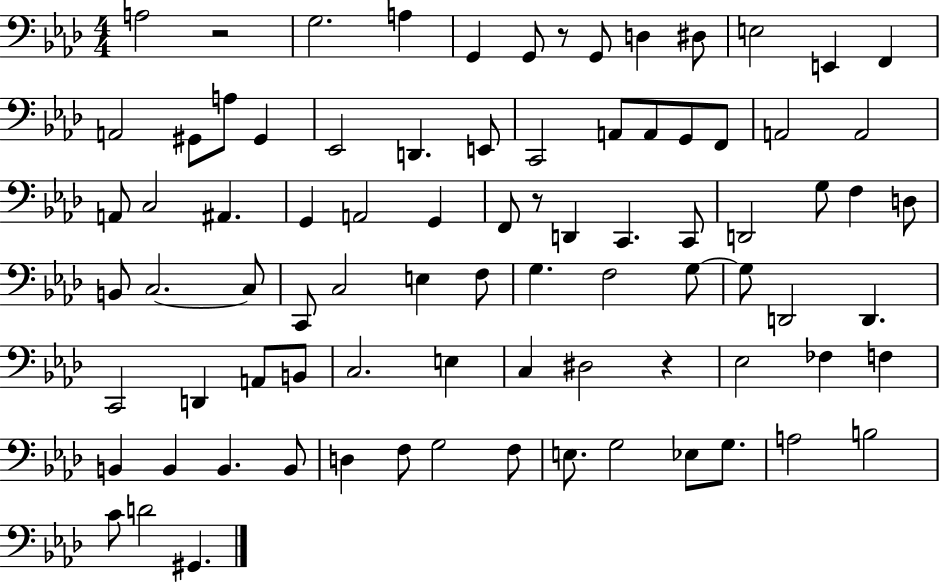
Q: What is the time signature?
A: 4/4